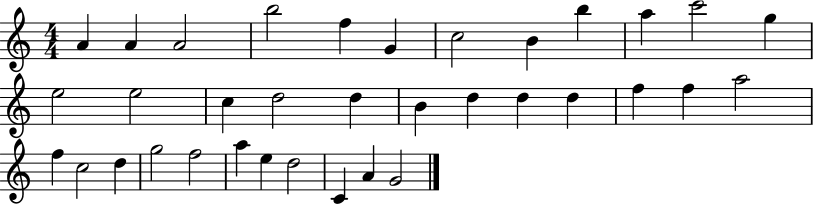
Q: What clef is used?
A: treble